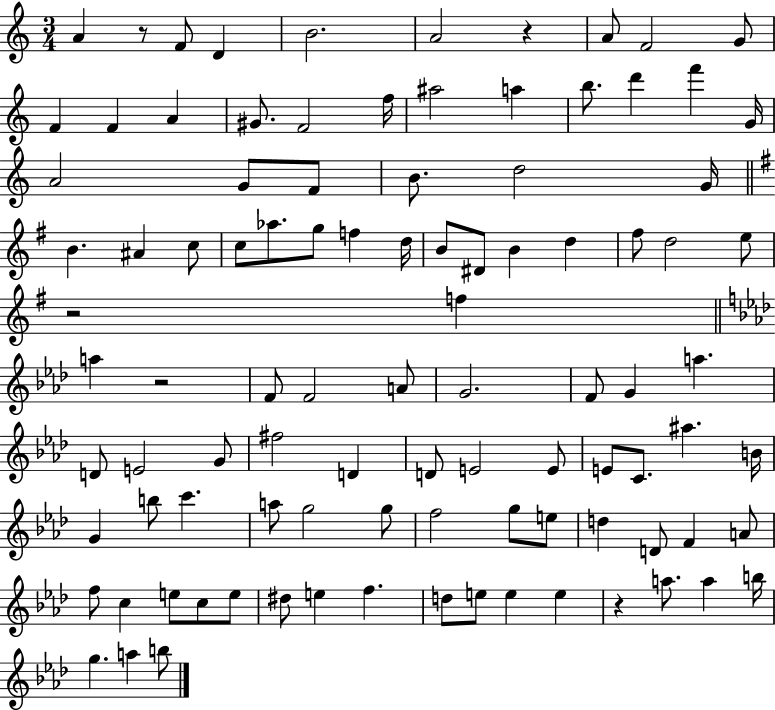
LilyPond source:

{
  \clef treble
  \numericTimeSignature
  \time 3/4
  \key c \major
  a'4 r8 f'8 d'4 | b'2. | a'2 r4 | a'8 f'2 g'8 | \break f'4 f'4 a'4 | gis'8. f'2 f''16 | ais''2 a''4 | b''8. d'''4 f'''4 g'16 | \break a'2 g'8 f'8 | b'8. d''2 g'16 | \bar "||" \break \key g \major b'4. ais'4 c''8 | c''8 aes''8. g''8 f''4 d''16 | b'8 dis'8 b'4 d''4 | fis''8 d''2 e''8 | \break r2 f''4 | \bar "||" \break \key aes \major a''4 r2 | f'8 f'2 a'8 | g'2. | f'8 g'4 a''4. | \break d'8 e'2 g'8 | fis''2 d'4 | d'8 e'2 e'8 | e'8 c'8. ais''4. b'16 | \break g'4 b''8 c'''4. | a''8 g''2 g''8 | f''2 g''8 e''8 | d''4 d'8 f'4 a'8 | \break f''8 c''4 e''8 c''8 e''8 | dis''8 e''4 f''4. | d''8 e''8 e''4 e''4 | r4 a''8. a''4 b''16 | \break g''4. a''4 b''8 | \bar "|."
}